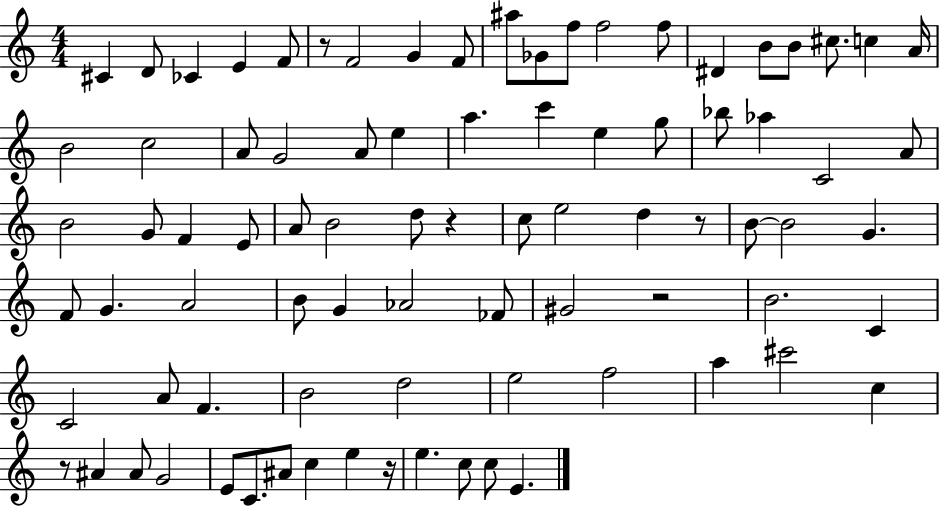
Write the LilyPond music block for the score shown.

{
  \clef treble
  \numericTimeSignature
  \time 4/4
  \key c \major
  cis'4 d'8 ces'4 e'4 f'8 | r8 f'2 g'4 f'8 | ais''8 ges'8 f''8 f''2 f''8 | dis'4 b'8 b'8 cis''8. c''4 a'16 | \break b'2 c''2 | a'8 g'2 a'8 e''4 | a''4. c'''4 e''4 g''8 | bes''8 aes''4 c'2 a'8 | \break b'2 g'8 f'4 e'8 | a'8 b'2 d''8 r4 | c''8 e''2 d''4 r8 | b'8~ b'2 g'4. | \break f'8 g'4. a'2 | b'8 g'4 aes'2 fes'8 | gis'2 r2 | b'2. c'4 | \break c'2 a'8 f'4. | b'2 d''2 | e''2 f''2 | a''4 cis'''2 c''4 | \break r8 ais'4 ais'8 g'2 | e'8 c'8. ais'8 c''4 e''4 r16 | e''4. c''8 c''8 e'4. | \bar "|."
}